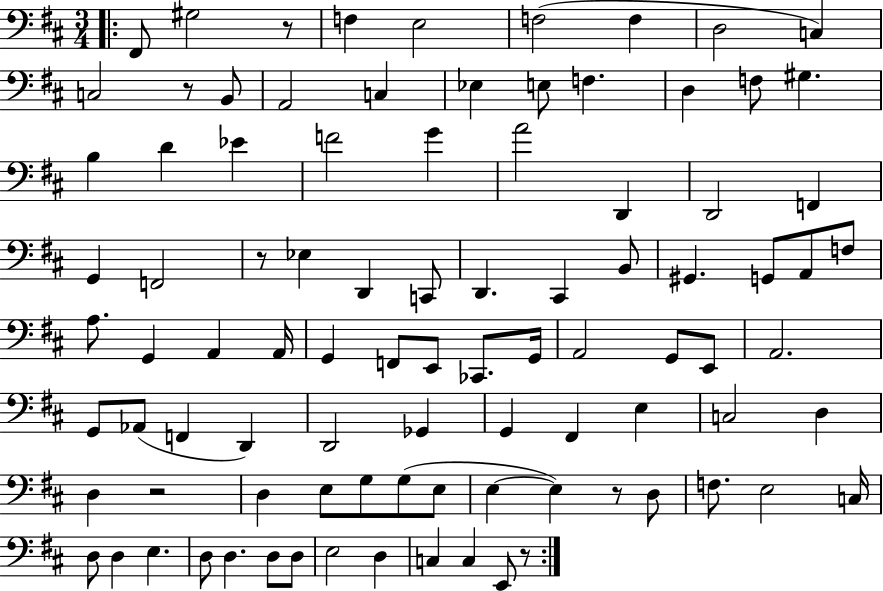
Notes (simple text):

F#2/e G#3/h R/e F3/q E3/h F3/h F3/q D3/h C3/q C3/h R/e B2/e A2/h C3/q Eb3/q E3/e F3/q. D3/q F3/e G#3/q. B3/q D4/q Eb4/q F4/h G4/q A4/h D2/q D2/h F2/q G2/q F2/h R/e Eb3/q D2/q C2/e D2/q. C#2/q B2/e G#2/q. G2/e A2/e F3/e A3/e. G2/q A2/q A2/s G2/q F2/e E2/e Cb2/e. G2/s A2/h G2/e E2/e A2/h. G2/e Ab2/e F2/q D2/q D2/h Gb2/q G2/q F#2/q E3/q C3/h D3/q D3/q R/h D3/q E3/e G3/e G3/e E3/e E3/q E3/q R/e D3/e F3/e. E3/h C3/s D3/e D3/q E3/q. D3/e D3/q. D3/e D3/e E3/h D3/q C3/q C3/q E2/e R/e